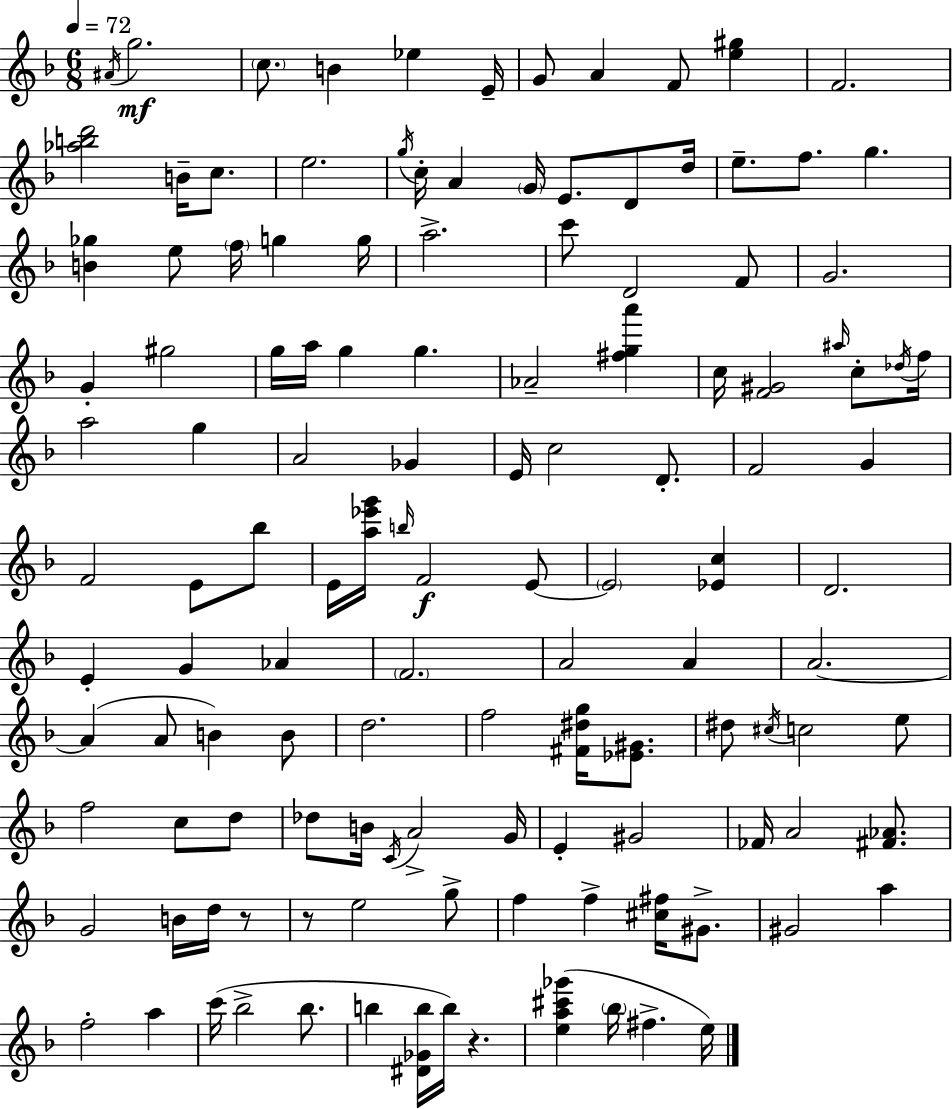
{
  \clef treble
  \numericTimeSignature
  \time 6/8
  \key d \minor
  \tempo 4 = 72
  \acciaccatura { ais'16 }\mf g''2. | \parenthesize c''8. b'4 ees''4 e'16-- | g'8 a'4 f'8 <e'' gis''>4 | f'2. | \break <aes'' b'' d'''>2 b'16-- c''8. | e''2. | \acciaccatura { g''16 } c''16-. a'4 \parenthesize g'16 e'8. d'8 d''16 | e''8.-- f''8. g''4. | \break <b' ges''>4 e''8 \parenthesize f''16 g''4 g''16 | a''2.-> | c'''8 d'2 f'8 | g'2. | \break g'4-. gis''2 | g''16 a''16 g''4 g''4. | aes'2-- <fis'' g'' a'''>4 | c''16 <f' gis'>2 \grace { ais''16 } c''8-. \acciaccatura { des''16 } f''16 | \break a''2 g''4 | a'2 ges'4 | e'16 c''2 d'8.-. | f'2 g'4 | \break f'2 e'8 bes''8 | e'16 <a'' ees''' g'''>16 \grace { b''16 }\f f'2 e'8~ | \parenthesize e'2 <ees' c''>4 | d'2. | \break e'4-. g'4 aes'4 | \parenthesize f'2. | a'2 a'4 | a'2.~ | \break a'4( a'8 b'4) b'8 | d''2. | f''2 <fis' dis'' g''>16 <ees' gis'>8. | dis''8 \acciaccatura { cis''16 } c''2 e''8 | \break f''2 c''8 d''8 | des''8 b'16 \acciaccatura { c'16 } a'2-> g'16 | e'4-. gis'2 | fes'16 a'2 <fis' aes'>8. | \break g'2 b'16 d''16 r8 | r8 e''2 g''8-> | f''4 f''4-> <cis'' fis''>16 gis'8.-> | gis'2 a''4 | \break f''2-. a''4 | c'''16( bes''2-> bes''8. | b''4 <dis' ges' b''>16 b''16) r4. | <e'' a'' cis''' ges'''>4( \parenthesize bes''16 fis''4.-> e''16) | \break \bar "|."
}